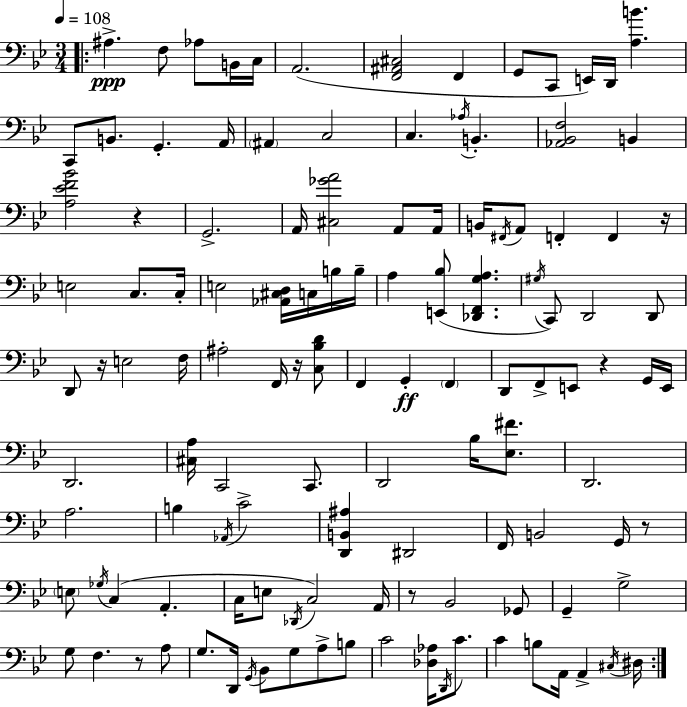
{
  \clef bass
  \numericTimeSignature
  \time 3/4
  \key bes \major
  \tempo 4 = 108
  \repeat volta 2 { \bar ".|:" ais4.->\ppp f8 aes8 b,16 c16 | a,2.( | <f, ais, cis>2 f,4 | g,8 c,8 e,16) d,16 <a b'>4. | \break c,8 b,8. g,4.-. a,16 | \parenthesize ais,4 c2 | c4. \acciaccatura { aes16 } b,4.-. | <aes, bes, f>2 b,4 | \break <a ees' f' bes'>2 r4 | g,2.-> | a,16 <cis ges' a'>2 a,8 a,16 | b,16 \acciaccatura { fis,16 } a,8 f,4-. f,4 r16 | \break e2 c8. c16-. | e2 <aes, cis d>16 c16 b16 b16-- | a4 <e, bes>8( <des, f, g a>4. | \acciaccatura { gis16 }) c,8 d,2 d,8 | \break d,8 r16 e2 f16 | ais2-. f,16 r16 <c bes d'>8 | f,4 g,4-.\ff \parenthesize f,4 | d,8 f,8-> e,8 r4 g,16 e,16 | \break d,2. | <cis a>16 c,2 c,8. | d,2 bes16 <ees fis'>8. | d,2. | \break a2. | b4 \acciaccatura { aes,16 } c'2-> | <d, b, ais>4 dis,2 | f,16 b,2 g,16 r8 | \break \parenthesize e8 \acciaccatura { ges16 } c4( a,4.-. | c16 e8 \acciaccatura { des,16 } c2) a,16 | r8 bes,2 ges,8 | g,4-- g2-> | \break g8 f4. r8 a8 | g8. d,16 \acciaccatura { g,16 } bes,8 g8 a8-> b8 | c'2 <des aes>16 \acciaccatura { d,16 } c'8. | c'4 b8 a,16 a,4-> \acciaccatura { cis16 } dis16 | \break }
}